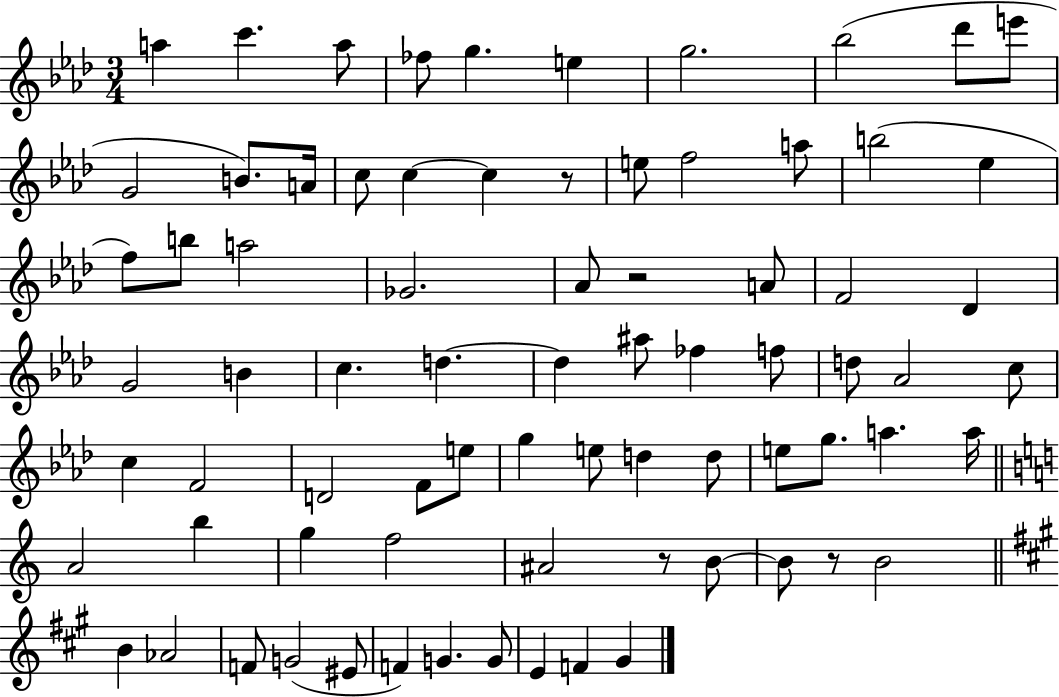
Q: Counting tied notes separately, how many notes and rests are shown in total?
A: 76